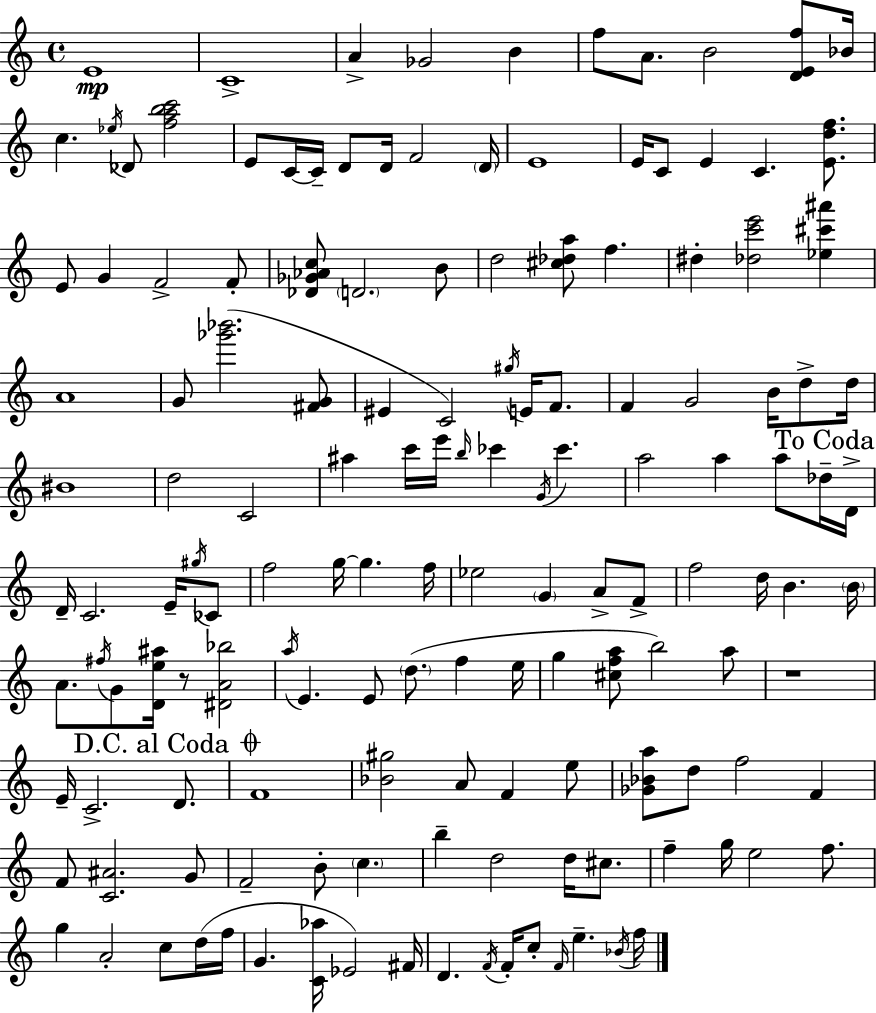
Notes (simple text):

E4/w C4/w A4/q Gb4/h B4/q F5/e A4/e. B4/h [D4,E4,F5]/e Bb4/s C5/q. {Eb5/s} Db4/e [F5,A5,B5,C6]/h E4/e C4/s C4/s D4/e D4/s F4/h D4/s E4/w E4/s C4/e E4/q C4/q. [E4,D5,F5]/e. E4/e G4/q F4/h F4/e [Db4,Gb4,Ab4,C5]/e D4/h. B4/e D5/h [C#5,Db5,A5]/e F5/q. D#5/q [Db5,C6,E6]/h [Eb5,C#6,A#6]/q A4/w G4/e [Gb6,Bb6]/h. [F#4,G4]/e E#4/q C4/h {G#5/s} E4/s F4/e. F4/q G4/h B4/s D5/e D5/s B#4/w D5/h C4/h A#5/q C6/s E6/s {B5/s} Cb6/q {G4/s} Cb6/q. A5/h A5/q A5/e Db5/s D4/s D4/s C4/h. E4/s {G#5/s} Cb4/e F5/h G5/s G5/q. F5/s Eb5/h G4/q A4/e F4/e F5/h D5/s B4/q. B4/s A4/e. {F#5/s} G4/e [D4,E5,A#5]/s R/e [D#4,A4,Bb5]/h {A5/s} E4/q. E4/e D5/e. F5/q E5/s G5/q [C#5,F5,A5]/e B5/h A5/e R/w E4/s C4/h. D4/e. F4/w [Bb4,G#5]/h A4/e F4/q E5/e [Gb4,Bb4,A5]/e D5/e F5/h F4/q F4/e [C4,A#4]/h. G4/e F4/h B4/e C5/q. B5/q D5/h D5/s C#5/e. F5/q G5/s E5/h F5/e. G5/q A4/h C5/e D5/s F5/s G4/q. [C4,Ab5]/s Eb4/h F#4/s D4/q. {F4/s} F4/s C5/e {F4/s} E5/q. {Bb4/s} F5/s